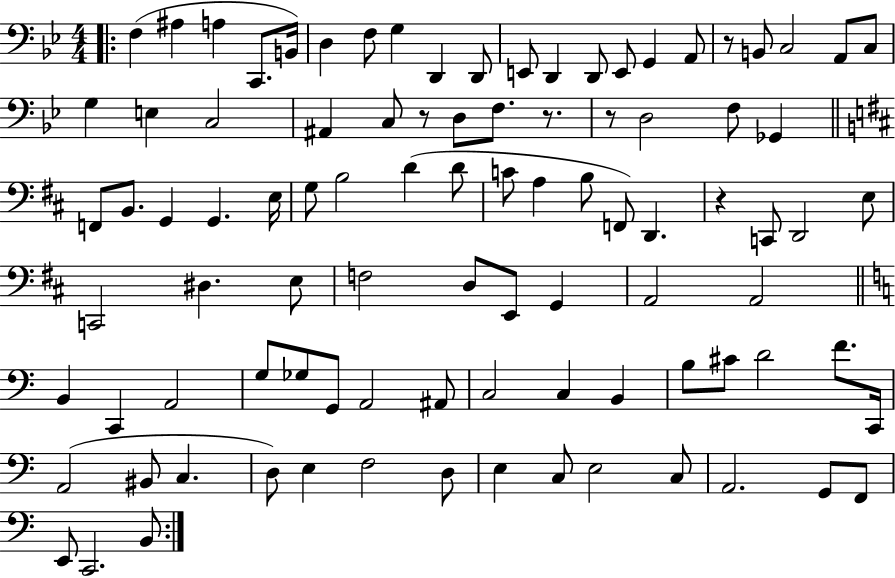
{
  \clef bass
  \numericTimeSignature
  \time 4/4
  \key bes \major
  \repeat volta 2 { \bar ".|:" f4( ais4 a4 c,8. b,16) | d4 f8 g4 d,4 d,8 | e,8 d,4 d,8 e,8 g,4 a,8 | r8 b,8 c2 a,8 c8 | \break g4 e4 c2 | ais,4 c8 r8 d8 f8. r8. | r8 d2 f8 ges,4 | \bar "||" \break \key d \major f,8 b,8. g,4 g,4. e16 | g8 b2 d'4( d'8 | c'8 a4 b8 f,8) d,4. | r4 c,8 d,2 e8 | \break c,2 dis4. e8 | f2 d8 e,8 g,4 | a,2 a,2 | \bar "||" \break \key c \major b,4 c,4 a,2 | g8 ges8 g,8 a,2 ais,8 | c2 c4 b,4 | b8 cis'8 d'2 f'8. c,16 | \break a,2( bis,8 c4. | d8) e4 f2 d8 | e4 c8 e2 c8 | a,2. g,8 f,8 | \break e,8 c,2. b,8 | }
}